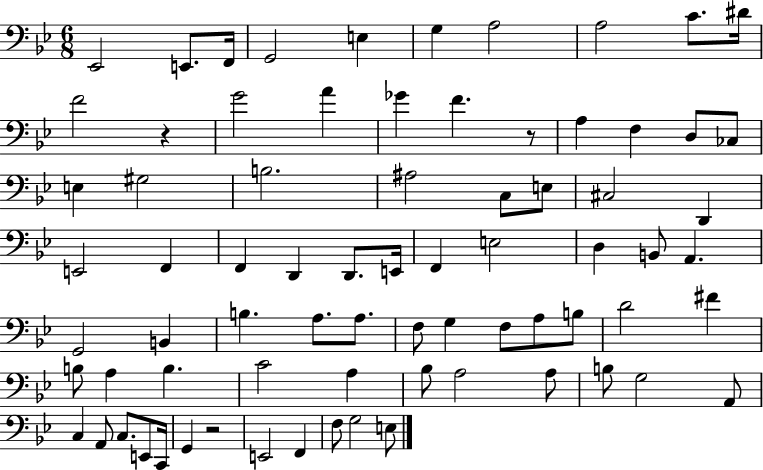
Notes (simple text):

Eb2/h E2/e. F2/s G2/h E3/q G3/q A3/h A3/h C4/e. D#4/s F4/h R/q G4/h A4/q Gb4/q F4/q. R/e A3/q F3/q D3/e Cb3/e E3/q G#3/h B3/h. A#3/h C3/e E3/e C#3/h D2/q E2/h F2/q F2/q D2/q D2/e. E2/s F2/q E3/h D3/q B2/e A2/q. G2/h B2/q B3/q. A3/e. A3/e. F3/e G3/q F3/e A3/e B3/e D4/h F#4/q B3/e A3/q B3/q. C4/h A3/q Bb3/e A3/h A3/e B3/e G3/h A2/e C3/q A2/e C3/e. E2/e C2/s G2/q R/h E2/h F2/q F3/e G3/h E3/e